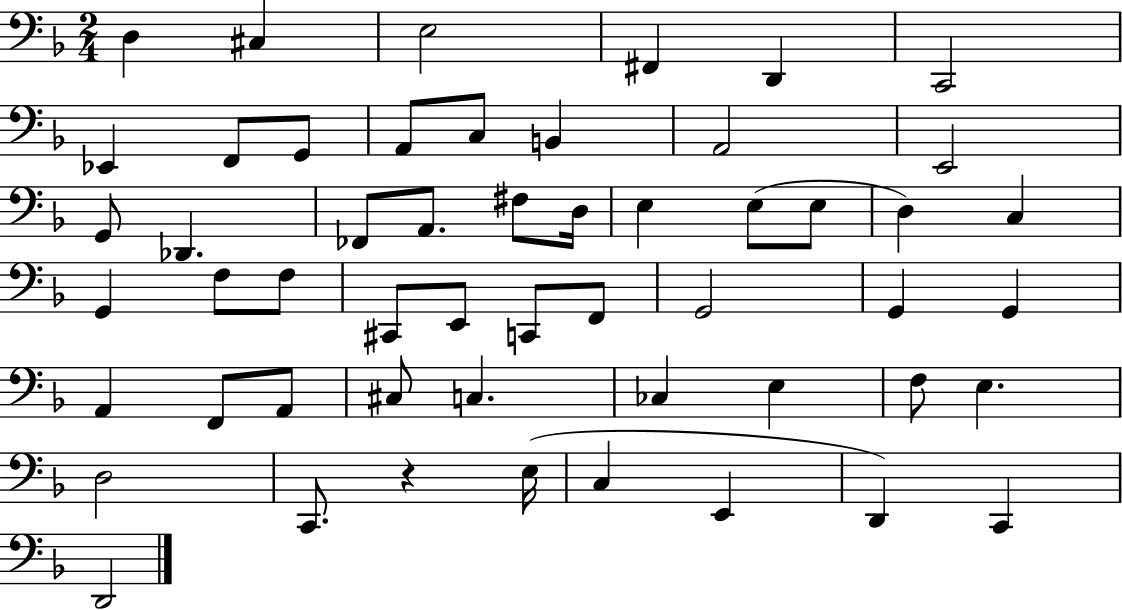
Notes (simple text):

D3/q C#3/q E3/h F#2/q D2/q C2/h Eb2/q F2/e G2/e A2/e C3/e B2/q A2/h E2/h G2/e Db2/q. Fb2/e A2/e. F#3/e D3/s E3/q E3/e E3/e D3/q C3/q G2/q F3/e F3/e C#2/e E2/e C2/e F2/e G2/h G2/q G2/q A2/q F2/e A2/e C#3/e C3/q. Cb3/q E3/q F3/e E3/q. D3/h C2/e. R/q E3/s C3/q E2/q D2/q C2/q D2/h